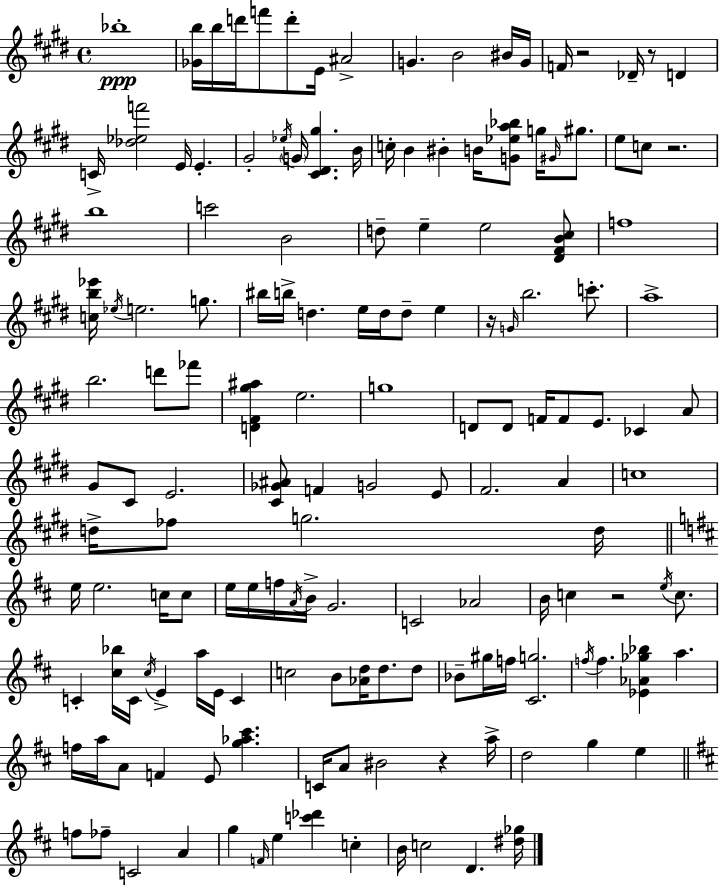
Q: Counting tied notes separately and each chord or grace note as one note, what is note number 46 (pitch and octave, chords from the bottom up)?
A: G5